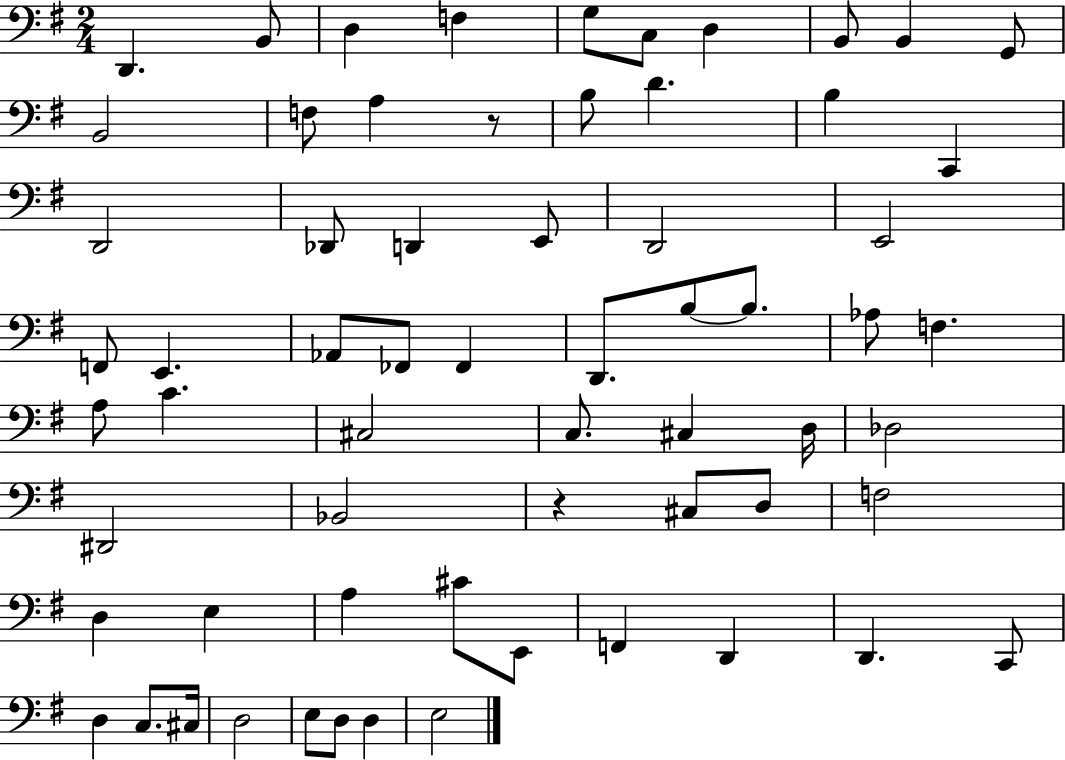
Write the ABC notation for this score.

X:1
T:
M:2/4
L:1/8
K:G clef=bass
D,,3 B,, | D,2 =F,2 | G, C, D,2 | B,, B,,2 G,, |
B,,4 | =F, A,2 z | B, D3 | B,2 C,,2 |
D,,4 | _D,, =D,,2 E,, | D,,4 | E,,4 |
=F,, E,,3 | _A,, _F,, _F,,2 | D,,3/2 B,- B,3/2 | _A, =F,3 |
A, C3 | ^C,4 | C,3/2 ^C,2 D,/2 | _D,4 |
^D,,4 | _B,,4 | z2 ^C, D, | =F,4 |
D,2 E,2 | A,2 ^C E,, | =F,,2 D,,2 | D,,3 C,, |
D,2 C,3/2 ^C,/2 | D,4 | E, D, D,2 | E,4 |]